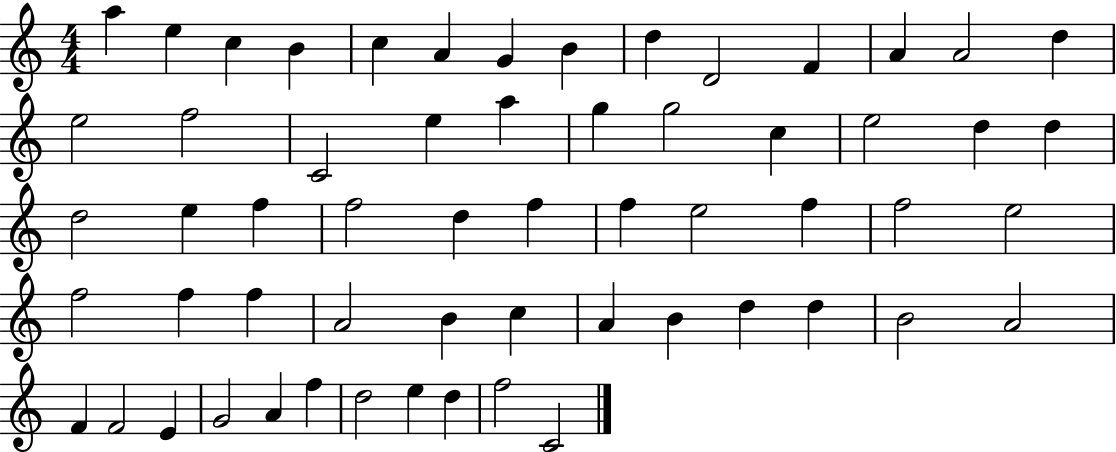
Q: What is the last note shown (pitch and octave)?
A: C4